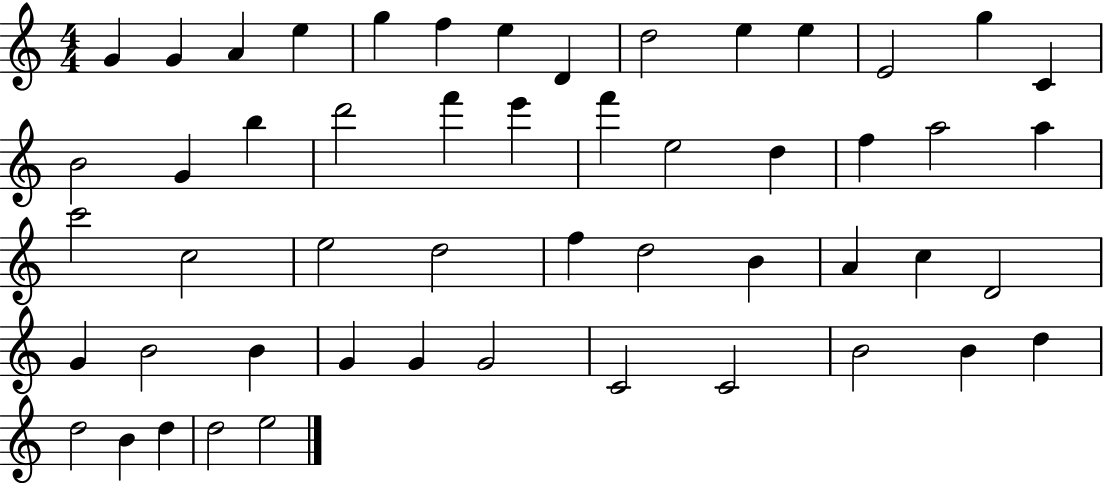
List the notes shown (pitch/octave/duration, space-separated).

G4/q G4/q A4/q E5/q G5/q F5/q E5/q D4/q D5/h E5/q E5/q E4/h G5/q C4/q B4/h G4/q B5/q D6/h F6/q E6/q F6/q E5/h D5/q F5/q A5/h A5/q C6/h C5/h E5/h D5/h F5/q D5/h B4/q A4/q C5/q D4/h G4/q B4/h B4/q G4/q G4/q G4/h C4/h C4/h B4/h B4/q D5/q D5/h B4/q D5/q D5/h E5/h